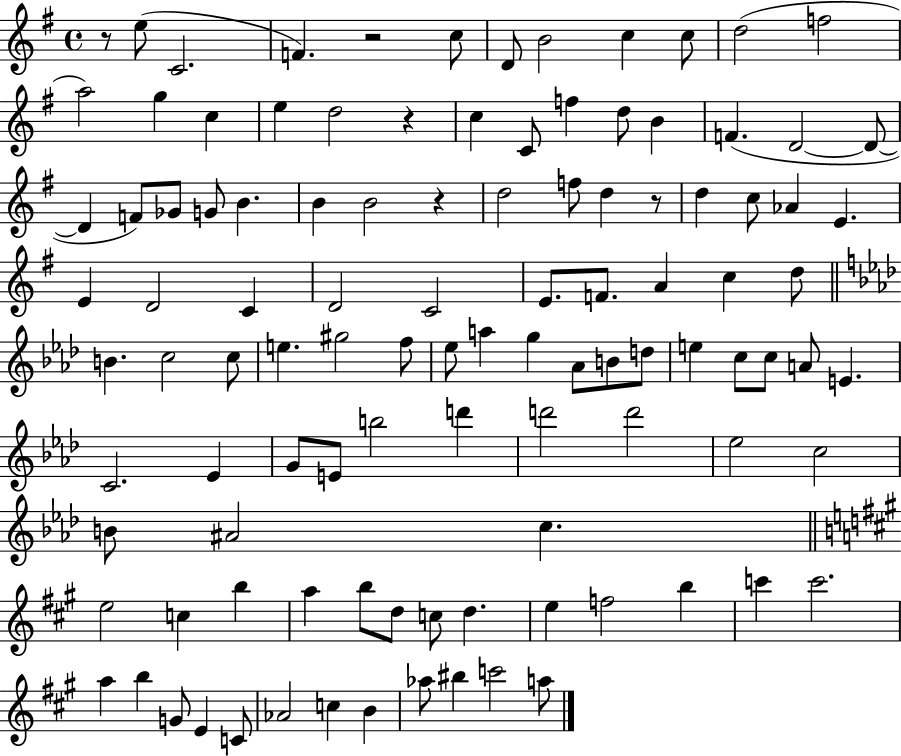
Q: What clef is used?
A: treble